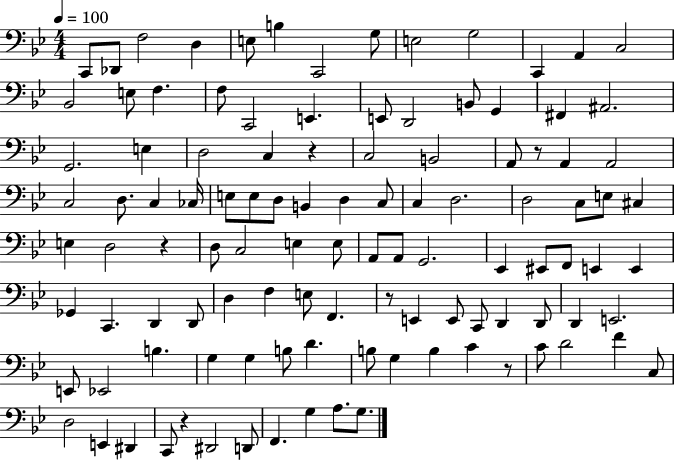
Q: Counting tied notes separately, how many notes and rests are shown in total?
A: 110